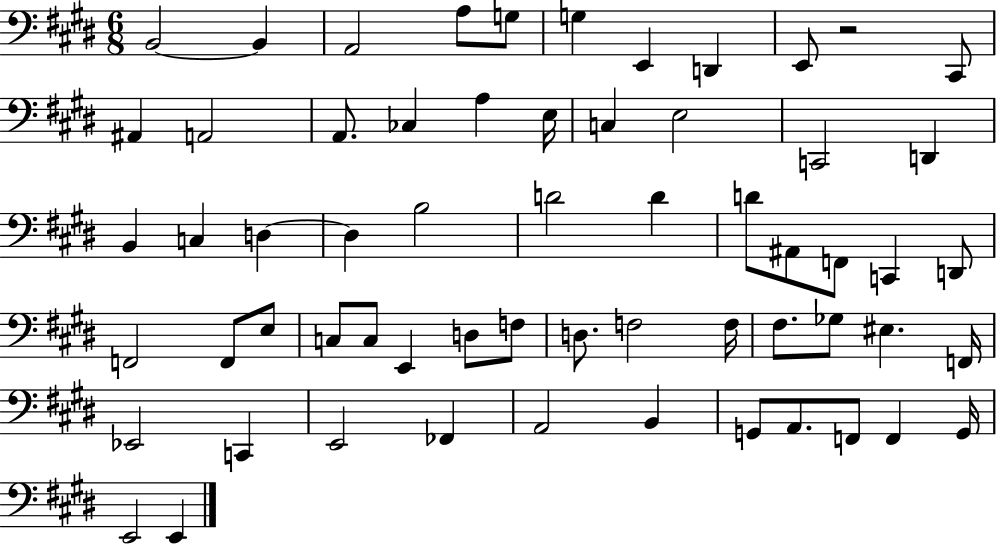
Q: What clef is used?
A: bass